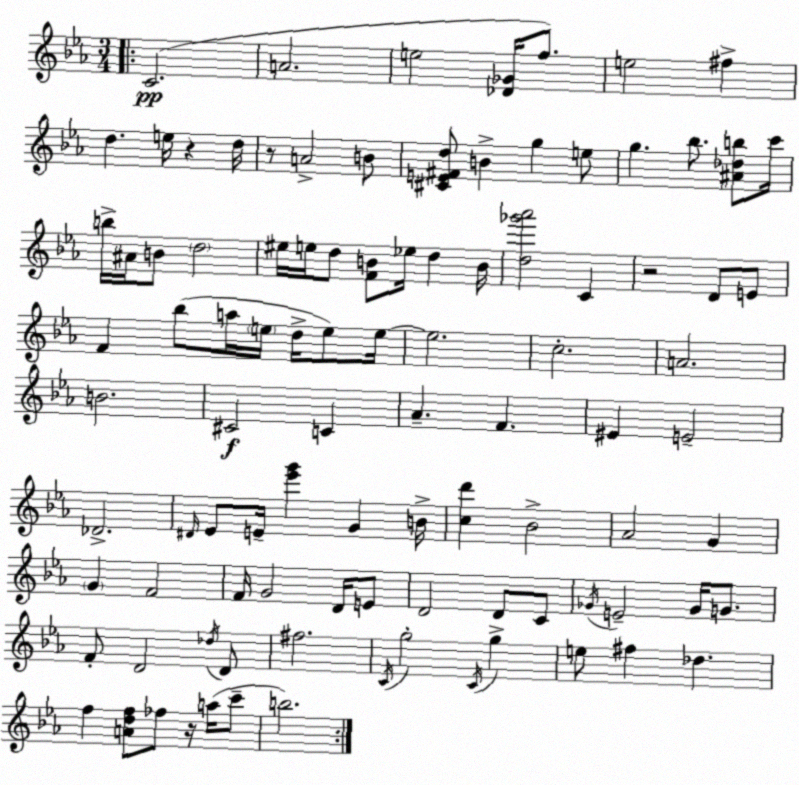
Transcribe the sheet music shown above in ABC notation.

X:1
T:
M:3/4
L:1/8
K:Eb
|: (!pp!C6 | =A6 | =e4 [_D_G]/2 f3/2) | =e4 !accent!^f2 |
d3 =e/2 z2 d/2 | z !accent!=A4 =B | [^C=E^Fd] !accent!=B2 g2 =e | g3 b3/2 [^A_d=b] c'/2 |
!accent!=b/2 ^A/2 =B d4 | ^e/2 =e/2 d [F=B] _e/2 d2 =B/2 | [d_g'a']4 C2 | z4 D =E |
F2 (b =a/2 =e/2 !accent!d/2 =e) =e/2- | =e6 | .c6 | =A6 |
=B6 | !f!^C4 =C2 | !tenuto!A3 F3 | ^E2 !tenuto!=E4 |
!accent!_D6 | {^D/2} E !tenuto!=E/2 [_e'g']2 G2 !accent!=B/2 | [cd']2 !accent!B4 | A4 G2 |
G2 F4 | F/2 G4 D/2 =E | D4 D C | {/_G/2} !tenuto!=E4 _G/2 =G3/2 |
.F D4 {/_d/2} =D | ^f6 | {/C/2} .g4 {/C/2} !accent!g2 | =e ^f2 _d3 |
f2 [=Adf] _f z/2 (=a/2 !tenuto!c' | =b6) :|